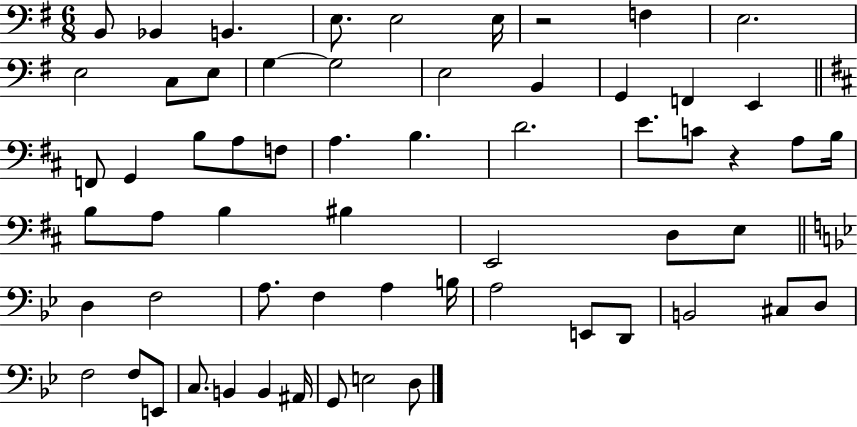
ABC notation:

X:1
T:
M:6/8
L:1/8
K:G clef=bass
B,, _B,,2 =B,,3 | E,3/2 E,4 E,/2 | z4 =F,2 | E,6 |
E,4 C, E, | G,2- G,4 | E,4 B,,2 | G,,2 =F,,2 E,,2 ||
K:D clef=bass
=F,, G,,2 B, A, =F, | A,3 B,3 | D6 | E3/2 =C z2 A, B,/2 |
B, A, B,2 ^B,2 | E,,4 D, E, ||
K:Gm clef=bass
D,2 F,4 | A,3/2 F,2 A,2 =B,/2 | A,4 =E,, D,, | =B,,4 ^C, D, |
F,4 F, =E,, | C,3/2 =B,,2 =B,,2 ^A,,/2 | G,, =E,4 D, |]